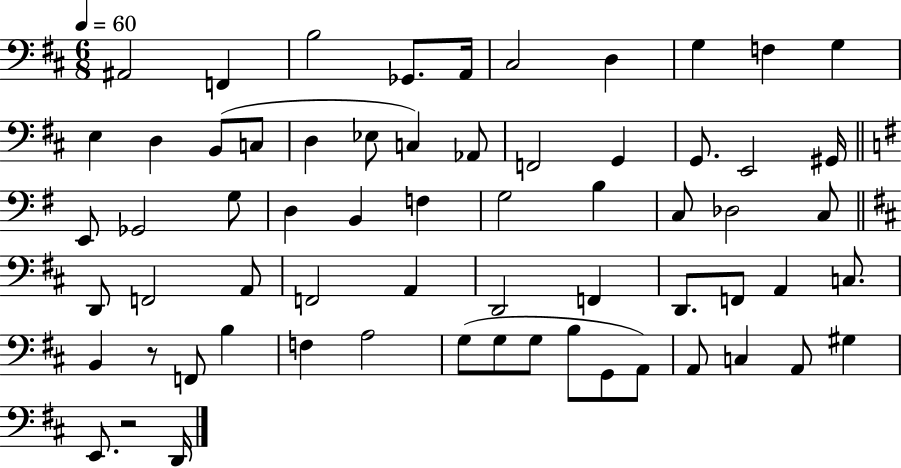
{
  \clef bass
  \numericTimeSignature
  \time 6/8
  \key d \major
  \tempo 4 = 60
  ais,2 f,4 | b2 ges,8. a,16 | cis2 d4 | g4 f4 g4 | \break e4 d4 b,8( c8 | d4 ees8 c4) aes,8 | f,2 g,4 | g,8. e,2 gis,16 | \break \bar "||" \break \key e \minor e,8 ges,2 g8 | d4 b,4 f4 | g2 b4 | c8 des2 c8 | \break \bar "||" \break \key d \major d,8 f,2 a,8 | f,2 a,4 | d,2 f,4 | d,8. f,8 a,4 c8. | \break b,4 r8 f,8 b4 | f4 a2 | g8( g8 g8 b8 g,8 a,8) | a,8 c4 a,8 gis4 | \break e,8. r2 d,16 | \bar "|."
}